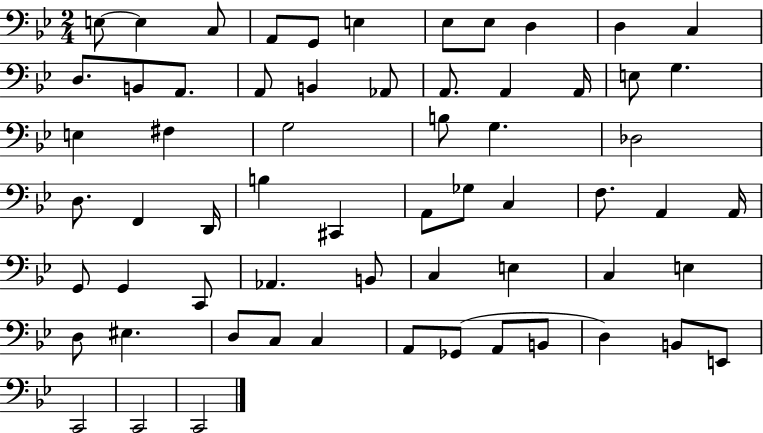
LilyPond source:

{
  \clef bass
  \numericTimeSignature
  \time 2/4
  \key bes \major
  e8~ e4 c8 | a,8 g,8 e4 | ees8 ees8 d4 | d4 c4 | \break d8. b,8 a,8. | a,8 b,4 aes,8 | a,8. a,4 a,16 | e8 g4. | \break e4 fis4 | g2 | b8 g4. | des2 | \break d8. f,4 d,16 | b4 cis,4 | a,8 ges8 c4 | f8. a,4 a,16 | \break g,8 g,4 c,8 | aes,4. b,8 | c4 e4 | c4 e4 | \break d8 eis4. | d8 c8 c4 | a,8 ges,8( a,8 b,8 | d4) b,8 e,8 | \break c,2 | c,2 | c,2 | \bar "|."
}